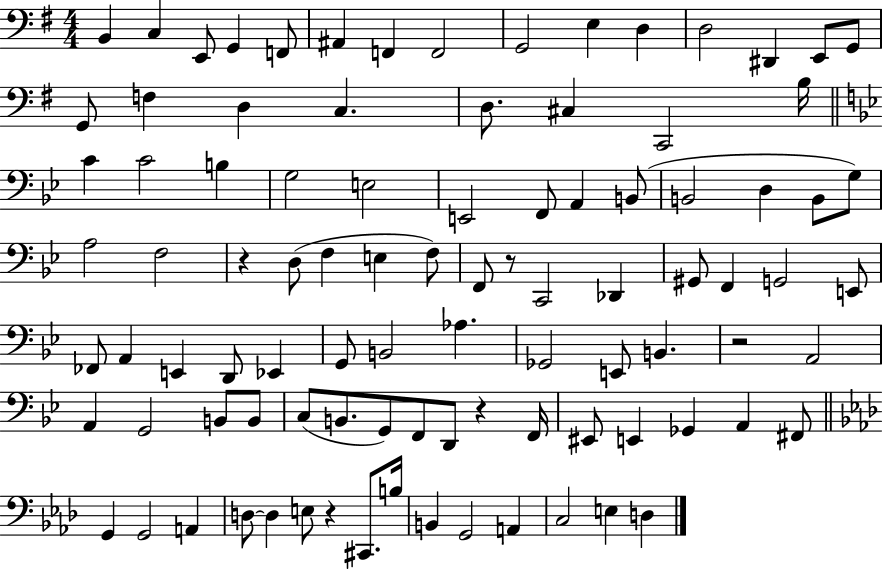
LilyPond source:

{
  \clef bass
  \numericTimeSignature
  \time 4/4
  \key g \major
  b,4 c4 e,8 g,4 f,8 | ais,4 f,4 f,2 | g,2 e4 d4 | d2 dis,4 e,8 g,8 | \break g,8 f4 d4 c4. | d8. cis4 c,2 b16 | \bar "||" \break \key g \minor c'4 c'2 b4 | g2 e2 | e,2 f,8 a,4 b,8( | b,2 d4 b,8 g8) | \break a2 f2 | r4 d8( f4 e4 f8) | f,8 r8 c,2 des,4 | gis,8 f,4 g,2 e,8 | \break fes,8 a,4 e,4 d,8 ees,4 | g,8 b,2 aes4. | ges,2 e,8 b,4. | r2 a,2 | \break a,4 g,2 b,8 b,8 | c8( b,8. g,8) f,8 d,8 r4 f,16 | eis,8 e,4 ges,4 a,4 fis,8 | \bar "||" \break \key aes \major g,4 g,2 a,4 | d8~ d4 e8 r4 cis,8. b16 | b,4 g,2 a,4 | c2 e4 d4 | \break \bar "|."
}